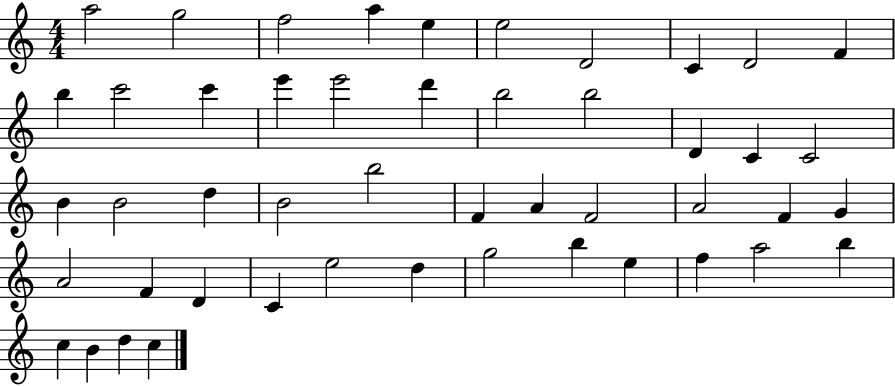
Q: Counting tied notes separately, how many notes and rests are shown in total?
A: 48